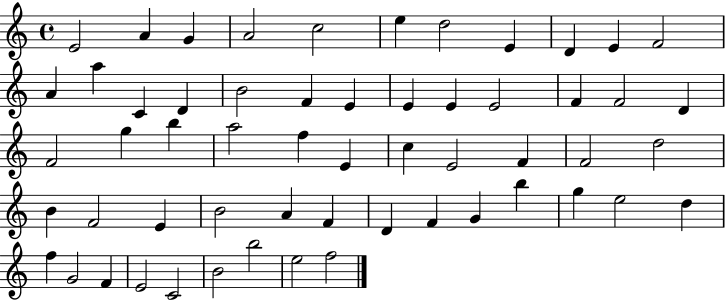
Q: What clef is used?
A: treble